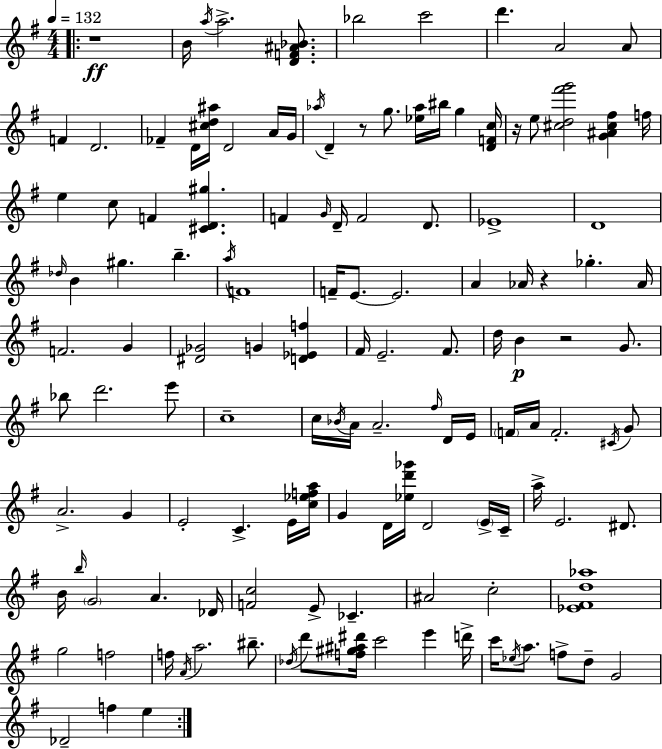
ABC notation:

X:1
T:
M:4/4
L:1/8
Q:1/4=132
K:Em
|: !ff!z8 | B/2 {/a/2} !accent!a6 [D=F^A_B]3/2 | _b4 c'4 | d'3 A4 A |
=F2 D6 | !tenuto!_F2 D/2 [^cd^a]/2 D4 =A/2 G/2 | {/_a/2} !tenuto!D2 z g3/2 [_e_a]/2 ^b/2 g2 [D=Fc]/2 | z/2 e [^cdf'g']4 [G^A^cf]2 =f/2 |
e2 c =F2 [^CD^g]3 | =F2 {G/2} !tenuto!D/2 =F4 D3/2 | !accent!_E8 | D8 |
{_d/2} B2 ^g3 !tenuto!b3 | {/a/2} =F8 | !tenuto!=F/2 E3/2- E6 | A2 _A/2 z2 ._g3 _A/2 |
=F6 G2 | [^D_G]4 =G2 [=D_E=f]2 | F/2 !tenuto!E6 F3/2 | d/2 !p!B2 z4 G3/2 |
_b d'6 e' | !tenuto!c8 | c/2 {/_B/2} A/2 !tenuto!A6 {f/2} D/2 E/2 | =F/2 A/2 .=F6 {/^C/2} G |
!accent!A6 G2 | .E4 !accent!C3 E/2 [c_e=fa]/2 | G2 D/2 [_ed'_g']/2 D4 !accent!=E/2 !tenuto!C/2 | !accent!a/2 E6 ^D3/2 |
B/2 {b/2} G4 A3 _D/2 | [=Fc]4 !accent!E !tenuto!_C3 | ^A4 .c4 | [_EFd_a]8 |
g4 =f4 | =f/2 {/A/2} a6 !tenuto!^b3/2 | {/_d/2} =d' [=f^g^a^d']/2 c'4 e'2 !accent!=d'/2 | c'/2 {/_e/2} a3/2 !accent!=f !tenuto!d G4 |
!tenuto!_D4 =f2 e2 :|